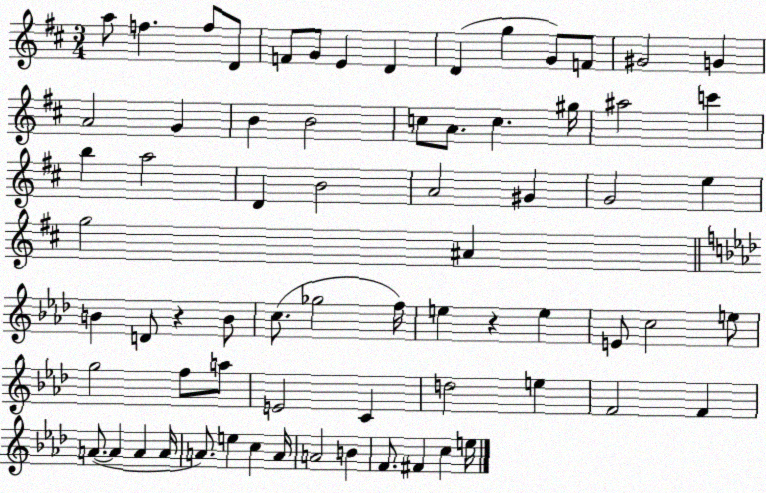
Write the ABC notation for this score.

X:1
T:
M:3/4
L:1/8
K:D
a =f3 =f D | =F G E2 D2 | (D2 g2 G) =F | ^G4 =G2 |
A4 G2 | B2 B4 | =c A3/2 =c3 ^g/2 | ^a4 =c'2 |
b2 a4 | D2 B4 | A4 ^G2 | G4 e2 |
g4 ^A2 ||
K:Ab
=B2 =D z2 =B | (c3/2 _g4 f/2) | =e2 z2 =e2 | =E c4 =e |
g4 f =a | =E4 C2 | =d4 =e2 | F4 F2 |
(=A3/2- =A2 =A2 =A/2 | =A3/2) =e2 c2 =A/2 | =A4 =B2 | F3/2 ^F2 c2 =e/2 |]